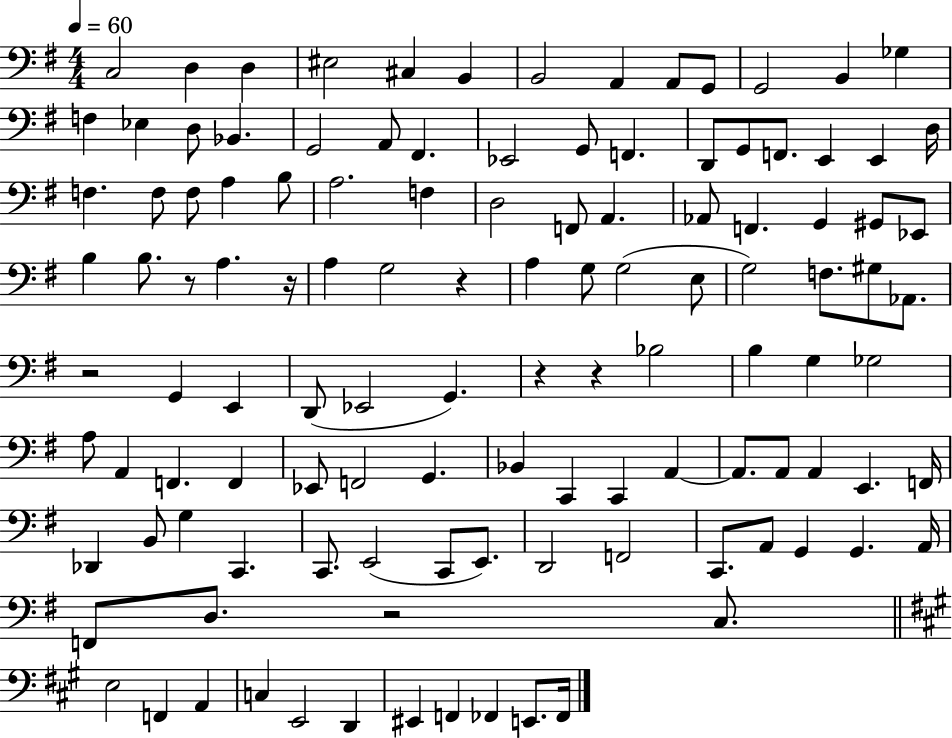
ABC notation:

X:1
T:
M:4/4
L:1/8
Q:1/4=60
K:G clef=bass
C,4 D,2 D,2 | ^E,4 ^C,2 B,,2 | B,,4 A,,2 A,, G,, | G,,4 B,,2 _G,2 |
=F,2 _E,2 D, _B,,3 | G,,4 A,, F,,3 | _E,,4 G,, =F,,3 | D,, G,, =F,,3/2 E,,2 E,,2 D,/2 |
=F,3 =F, =F, A,2 B, | A,6 =F,2 | D,4 =F,, A,,3 | _A,, =F,,3 G,,2 ^G,, _E,, |
B,2 B,3/2 z A,3 z/2 | A,2 G,4 z2 | A,2 G, (G,4 E, | G,4) =F,3/2 ^G, _A,,3/2 |
z4 G,,2 E,,2 | (D,, _E,,4 G,,3) | z2 z2 _B,4 | B,2 G,2 _G,4 |
A, A,,2 =F,,3 =F,,2 | _E,, =F,,4 G,,3 | _B,,2 C,,2 C,,2 A,,2- | A,,3/2 A,, A,,2 E,,3 =F,,/2 |
_D,,2 B,, G,2 C,,3 | C,,3/2 (E,,4 C,, E,,3/2) | D,,4 =F,,4 | C,,3/2 A,, G,,2 G,,3 A,,/2 |
=F,, D,3/2 z4 C,3/2 ||
K:A clef=bass
E,4 =F,,2 A,,2 | =C,2 E,,4 D,,2 | ^E,,2 =F,,2 _F,,2 =E,,3/2 _F,,/2 |]